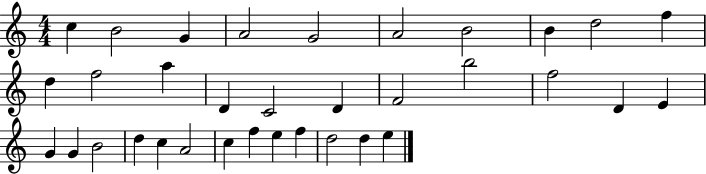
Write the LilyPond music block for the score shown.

{
  \clef treble
  \numericTimeSignature
  \time 4/4
  \key c \major
  c''4 b'2 g'4 | a'2 g'2 | a'2 b'2 | b'4 d''2 f''4 | \break d''4 f''2 a''4 | d'4 c'2 d'4 | f'2 b''2 | f''2 d'4 e'4 | \break g'4 g'4 b'2 | d''4 c''4 a'2 | c''4 f''4 e''4 f''4 | d''2 d''4 e''4 | \break \bar "|."
}